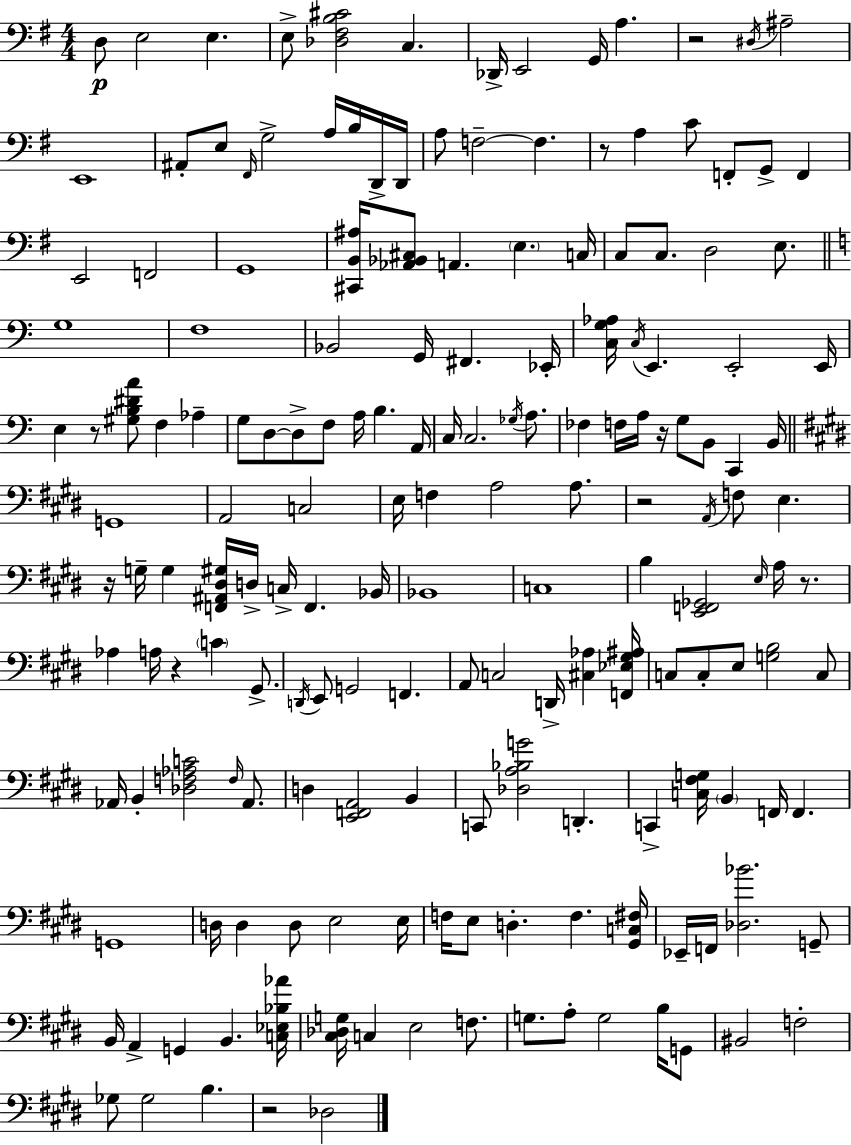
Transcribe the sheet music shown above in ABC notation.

X:1
T:
M:4/4
L:1/8
K:Em clef=bass
!p!D, E,4 E,3 | !accent!E, [_D,F,B,^C]4 =C,3 | !accent!_D,,/2 E,,4 G,,/2 A,3 | z4 {/^D,/2} !tenuto!^A,4 |
E,,8 | .^A,, E, {F,,/2} !accent!G,4 =A,/2 B,/2 !accent!D,,/2 D,,/2 | A, !tenuto!=F,4- =F,3 | z A,2 C .=F,, !accent!G,, =F,,2 |
E,,4 =F,,4 | G,,8 | [^C,,B,,^A,]/2 [_A,,_B,,^C,] =A,,3 E,3 =C,/2 | C, C,3/2 D,4 E,3/2 ||
K:Am clef=bass
G,8 | F,8 | _B,,4 G,,/2 ^F,,3 ._E,,/2 | [C,G,_A,]/2 {/C,/2} E,,3 .E,,4 E,,/2 |
E,2 z [^G,B,^DA] F,2 !tenuto!_A,2 | G, D,- !accent!D, F, A,/2 B,3 A,,/2 | C,/2 C,6 {/_G,/2} A,3/2 | _F,2 =F,/2 A,/2 z/2 G, B,, C,,2 B,,/2 ||
K:E clef=bass
=G,,8 | A,,4 =C,4 | E,/2 =F,2 A,4 A,3/2 | z4 {/A,,/2} =F, E,3 |
z/2 !tenuto!=G,/2 =G,2 [=F,,^A,,D,^G,]/2 !accent!=D,/2 !accent!=C,/2 =F,,3 _B,,/2 | _B,,8 | =C,8 | B,2 [E,,=F,,_G,,]4 {E,/2} A,/2 z3/2 |
_A,2 =A,/2 z2 =C2 !accent!G,,3/2 | {/=D,,/2} E,, =G,,4 =F,,3 | A,, =C,4 !accent!=D,,/2 [^C,_A,]2 [=F,,_E,G,^A,]/2 | =C, .=C, E, [=G,B,]4 =C, |
_A,,/2 .B,,2 [_D,=F,_A,=C]4 {=F,/2} _A,,3/2 | =D,2 [E,,=F,,A,,]4 B,,2 | =C,, [_D,A,_B,=G]4 .=D,,3 | !accent!=C,,2 [=C,F,=G,]/2 B,,2 =F,,/2 =F,,3 |
=G,,8 | =D,/2 =D,2 =D, E,4 E,/2 | =F,/2 E, .=D,3 =F,3 [G,,=C,^F,]/2 | !tenuto!_E,,/2 =F,,/2 [_D,_B]6 !tenuto!=G,, |
B,,/2 !accent!A,,2 =G,,2 B,,3 [=C,_E,_B,_A]/2 | [C,_D,=G,]/2 =C,2 E,4 =F,3/2 | =G,3/2 .A, =G,4 B,/2 =G,, | ^B,,4 .=F,4 |
_G, _G,4 B,3 | z4 _D,4 |]